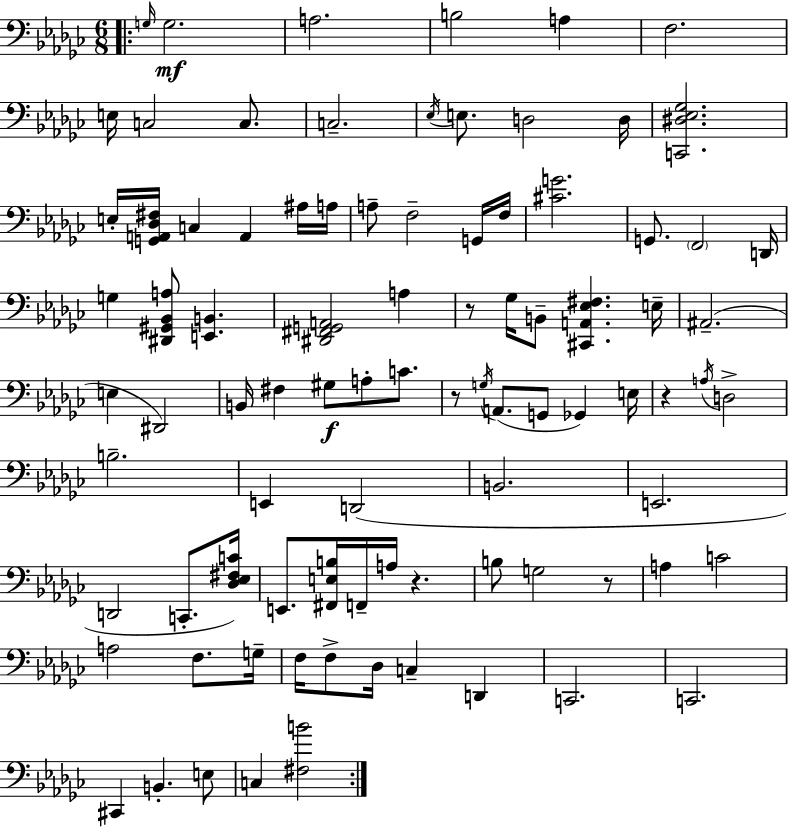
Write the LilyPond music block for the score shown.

{
  \clef bass
  \numericTimeSignature
  \time 6/8
  \key ees \minor
  \repeat volta 2 { \bar ".|:" \grace { g16 }\mf g2. | a2. | b2 a4 | f2. | \break e16 c2 c8. | c2.-- | \acciaccatura { ees16 } e8. d2 d16 | <c, dis ees ges>2. | \break e16-. <g, a, des fis>16 c4 a,4 ais16 a16 | a8-- f2-- g,16 f16 | <cis' g'>2. | g,8. \parenthesize f,2 d,16 | \break g4 <dis, gis, bes, a>8 <e, b,>4. | <dis, fis, g, a,>2 a4 | r8 ges16 b,8-- <cis, a, ees fis>4. e16-- | ais,2.--( | \break e4 dis,2) | b,16 fis4 gis8\f a8-. c'8. | r8 \acciaccatura { g16 }( a,8. g,8 ges,4) e16 | r4 \acciaccatura { a16 } d2-> | \break b2.-- | e,4 d,2( | b,2. | e,2. | \break d,2 c,8.-. <des ees fis c'>16) | e,8. <fis, e b>16 f,16-- a16 r4. | b8 g2 r8 | a4 c'2 | \break a2 f8. g16-- | f16 f8-> des16 c4-- d,4 | c,2. | c,2. | \break cis,4 b,4.-. e8 | c4 <fis b'>2 | }
}